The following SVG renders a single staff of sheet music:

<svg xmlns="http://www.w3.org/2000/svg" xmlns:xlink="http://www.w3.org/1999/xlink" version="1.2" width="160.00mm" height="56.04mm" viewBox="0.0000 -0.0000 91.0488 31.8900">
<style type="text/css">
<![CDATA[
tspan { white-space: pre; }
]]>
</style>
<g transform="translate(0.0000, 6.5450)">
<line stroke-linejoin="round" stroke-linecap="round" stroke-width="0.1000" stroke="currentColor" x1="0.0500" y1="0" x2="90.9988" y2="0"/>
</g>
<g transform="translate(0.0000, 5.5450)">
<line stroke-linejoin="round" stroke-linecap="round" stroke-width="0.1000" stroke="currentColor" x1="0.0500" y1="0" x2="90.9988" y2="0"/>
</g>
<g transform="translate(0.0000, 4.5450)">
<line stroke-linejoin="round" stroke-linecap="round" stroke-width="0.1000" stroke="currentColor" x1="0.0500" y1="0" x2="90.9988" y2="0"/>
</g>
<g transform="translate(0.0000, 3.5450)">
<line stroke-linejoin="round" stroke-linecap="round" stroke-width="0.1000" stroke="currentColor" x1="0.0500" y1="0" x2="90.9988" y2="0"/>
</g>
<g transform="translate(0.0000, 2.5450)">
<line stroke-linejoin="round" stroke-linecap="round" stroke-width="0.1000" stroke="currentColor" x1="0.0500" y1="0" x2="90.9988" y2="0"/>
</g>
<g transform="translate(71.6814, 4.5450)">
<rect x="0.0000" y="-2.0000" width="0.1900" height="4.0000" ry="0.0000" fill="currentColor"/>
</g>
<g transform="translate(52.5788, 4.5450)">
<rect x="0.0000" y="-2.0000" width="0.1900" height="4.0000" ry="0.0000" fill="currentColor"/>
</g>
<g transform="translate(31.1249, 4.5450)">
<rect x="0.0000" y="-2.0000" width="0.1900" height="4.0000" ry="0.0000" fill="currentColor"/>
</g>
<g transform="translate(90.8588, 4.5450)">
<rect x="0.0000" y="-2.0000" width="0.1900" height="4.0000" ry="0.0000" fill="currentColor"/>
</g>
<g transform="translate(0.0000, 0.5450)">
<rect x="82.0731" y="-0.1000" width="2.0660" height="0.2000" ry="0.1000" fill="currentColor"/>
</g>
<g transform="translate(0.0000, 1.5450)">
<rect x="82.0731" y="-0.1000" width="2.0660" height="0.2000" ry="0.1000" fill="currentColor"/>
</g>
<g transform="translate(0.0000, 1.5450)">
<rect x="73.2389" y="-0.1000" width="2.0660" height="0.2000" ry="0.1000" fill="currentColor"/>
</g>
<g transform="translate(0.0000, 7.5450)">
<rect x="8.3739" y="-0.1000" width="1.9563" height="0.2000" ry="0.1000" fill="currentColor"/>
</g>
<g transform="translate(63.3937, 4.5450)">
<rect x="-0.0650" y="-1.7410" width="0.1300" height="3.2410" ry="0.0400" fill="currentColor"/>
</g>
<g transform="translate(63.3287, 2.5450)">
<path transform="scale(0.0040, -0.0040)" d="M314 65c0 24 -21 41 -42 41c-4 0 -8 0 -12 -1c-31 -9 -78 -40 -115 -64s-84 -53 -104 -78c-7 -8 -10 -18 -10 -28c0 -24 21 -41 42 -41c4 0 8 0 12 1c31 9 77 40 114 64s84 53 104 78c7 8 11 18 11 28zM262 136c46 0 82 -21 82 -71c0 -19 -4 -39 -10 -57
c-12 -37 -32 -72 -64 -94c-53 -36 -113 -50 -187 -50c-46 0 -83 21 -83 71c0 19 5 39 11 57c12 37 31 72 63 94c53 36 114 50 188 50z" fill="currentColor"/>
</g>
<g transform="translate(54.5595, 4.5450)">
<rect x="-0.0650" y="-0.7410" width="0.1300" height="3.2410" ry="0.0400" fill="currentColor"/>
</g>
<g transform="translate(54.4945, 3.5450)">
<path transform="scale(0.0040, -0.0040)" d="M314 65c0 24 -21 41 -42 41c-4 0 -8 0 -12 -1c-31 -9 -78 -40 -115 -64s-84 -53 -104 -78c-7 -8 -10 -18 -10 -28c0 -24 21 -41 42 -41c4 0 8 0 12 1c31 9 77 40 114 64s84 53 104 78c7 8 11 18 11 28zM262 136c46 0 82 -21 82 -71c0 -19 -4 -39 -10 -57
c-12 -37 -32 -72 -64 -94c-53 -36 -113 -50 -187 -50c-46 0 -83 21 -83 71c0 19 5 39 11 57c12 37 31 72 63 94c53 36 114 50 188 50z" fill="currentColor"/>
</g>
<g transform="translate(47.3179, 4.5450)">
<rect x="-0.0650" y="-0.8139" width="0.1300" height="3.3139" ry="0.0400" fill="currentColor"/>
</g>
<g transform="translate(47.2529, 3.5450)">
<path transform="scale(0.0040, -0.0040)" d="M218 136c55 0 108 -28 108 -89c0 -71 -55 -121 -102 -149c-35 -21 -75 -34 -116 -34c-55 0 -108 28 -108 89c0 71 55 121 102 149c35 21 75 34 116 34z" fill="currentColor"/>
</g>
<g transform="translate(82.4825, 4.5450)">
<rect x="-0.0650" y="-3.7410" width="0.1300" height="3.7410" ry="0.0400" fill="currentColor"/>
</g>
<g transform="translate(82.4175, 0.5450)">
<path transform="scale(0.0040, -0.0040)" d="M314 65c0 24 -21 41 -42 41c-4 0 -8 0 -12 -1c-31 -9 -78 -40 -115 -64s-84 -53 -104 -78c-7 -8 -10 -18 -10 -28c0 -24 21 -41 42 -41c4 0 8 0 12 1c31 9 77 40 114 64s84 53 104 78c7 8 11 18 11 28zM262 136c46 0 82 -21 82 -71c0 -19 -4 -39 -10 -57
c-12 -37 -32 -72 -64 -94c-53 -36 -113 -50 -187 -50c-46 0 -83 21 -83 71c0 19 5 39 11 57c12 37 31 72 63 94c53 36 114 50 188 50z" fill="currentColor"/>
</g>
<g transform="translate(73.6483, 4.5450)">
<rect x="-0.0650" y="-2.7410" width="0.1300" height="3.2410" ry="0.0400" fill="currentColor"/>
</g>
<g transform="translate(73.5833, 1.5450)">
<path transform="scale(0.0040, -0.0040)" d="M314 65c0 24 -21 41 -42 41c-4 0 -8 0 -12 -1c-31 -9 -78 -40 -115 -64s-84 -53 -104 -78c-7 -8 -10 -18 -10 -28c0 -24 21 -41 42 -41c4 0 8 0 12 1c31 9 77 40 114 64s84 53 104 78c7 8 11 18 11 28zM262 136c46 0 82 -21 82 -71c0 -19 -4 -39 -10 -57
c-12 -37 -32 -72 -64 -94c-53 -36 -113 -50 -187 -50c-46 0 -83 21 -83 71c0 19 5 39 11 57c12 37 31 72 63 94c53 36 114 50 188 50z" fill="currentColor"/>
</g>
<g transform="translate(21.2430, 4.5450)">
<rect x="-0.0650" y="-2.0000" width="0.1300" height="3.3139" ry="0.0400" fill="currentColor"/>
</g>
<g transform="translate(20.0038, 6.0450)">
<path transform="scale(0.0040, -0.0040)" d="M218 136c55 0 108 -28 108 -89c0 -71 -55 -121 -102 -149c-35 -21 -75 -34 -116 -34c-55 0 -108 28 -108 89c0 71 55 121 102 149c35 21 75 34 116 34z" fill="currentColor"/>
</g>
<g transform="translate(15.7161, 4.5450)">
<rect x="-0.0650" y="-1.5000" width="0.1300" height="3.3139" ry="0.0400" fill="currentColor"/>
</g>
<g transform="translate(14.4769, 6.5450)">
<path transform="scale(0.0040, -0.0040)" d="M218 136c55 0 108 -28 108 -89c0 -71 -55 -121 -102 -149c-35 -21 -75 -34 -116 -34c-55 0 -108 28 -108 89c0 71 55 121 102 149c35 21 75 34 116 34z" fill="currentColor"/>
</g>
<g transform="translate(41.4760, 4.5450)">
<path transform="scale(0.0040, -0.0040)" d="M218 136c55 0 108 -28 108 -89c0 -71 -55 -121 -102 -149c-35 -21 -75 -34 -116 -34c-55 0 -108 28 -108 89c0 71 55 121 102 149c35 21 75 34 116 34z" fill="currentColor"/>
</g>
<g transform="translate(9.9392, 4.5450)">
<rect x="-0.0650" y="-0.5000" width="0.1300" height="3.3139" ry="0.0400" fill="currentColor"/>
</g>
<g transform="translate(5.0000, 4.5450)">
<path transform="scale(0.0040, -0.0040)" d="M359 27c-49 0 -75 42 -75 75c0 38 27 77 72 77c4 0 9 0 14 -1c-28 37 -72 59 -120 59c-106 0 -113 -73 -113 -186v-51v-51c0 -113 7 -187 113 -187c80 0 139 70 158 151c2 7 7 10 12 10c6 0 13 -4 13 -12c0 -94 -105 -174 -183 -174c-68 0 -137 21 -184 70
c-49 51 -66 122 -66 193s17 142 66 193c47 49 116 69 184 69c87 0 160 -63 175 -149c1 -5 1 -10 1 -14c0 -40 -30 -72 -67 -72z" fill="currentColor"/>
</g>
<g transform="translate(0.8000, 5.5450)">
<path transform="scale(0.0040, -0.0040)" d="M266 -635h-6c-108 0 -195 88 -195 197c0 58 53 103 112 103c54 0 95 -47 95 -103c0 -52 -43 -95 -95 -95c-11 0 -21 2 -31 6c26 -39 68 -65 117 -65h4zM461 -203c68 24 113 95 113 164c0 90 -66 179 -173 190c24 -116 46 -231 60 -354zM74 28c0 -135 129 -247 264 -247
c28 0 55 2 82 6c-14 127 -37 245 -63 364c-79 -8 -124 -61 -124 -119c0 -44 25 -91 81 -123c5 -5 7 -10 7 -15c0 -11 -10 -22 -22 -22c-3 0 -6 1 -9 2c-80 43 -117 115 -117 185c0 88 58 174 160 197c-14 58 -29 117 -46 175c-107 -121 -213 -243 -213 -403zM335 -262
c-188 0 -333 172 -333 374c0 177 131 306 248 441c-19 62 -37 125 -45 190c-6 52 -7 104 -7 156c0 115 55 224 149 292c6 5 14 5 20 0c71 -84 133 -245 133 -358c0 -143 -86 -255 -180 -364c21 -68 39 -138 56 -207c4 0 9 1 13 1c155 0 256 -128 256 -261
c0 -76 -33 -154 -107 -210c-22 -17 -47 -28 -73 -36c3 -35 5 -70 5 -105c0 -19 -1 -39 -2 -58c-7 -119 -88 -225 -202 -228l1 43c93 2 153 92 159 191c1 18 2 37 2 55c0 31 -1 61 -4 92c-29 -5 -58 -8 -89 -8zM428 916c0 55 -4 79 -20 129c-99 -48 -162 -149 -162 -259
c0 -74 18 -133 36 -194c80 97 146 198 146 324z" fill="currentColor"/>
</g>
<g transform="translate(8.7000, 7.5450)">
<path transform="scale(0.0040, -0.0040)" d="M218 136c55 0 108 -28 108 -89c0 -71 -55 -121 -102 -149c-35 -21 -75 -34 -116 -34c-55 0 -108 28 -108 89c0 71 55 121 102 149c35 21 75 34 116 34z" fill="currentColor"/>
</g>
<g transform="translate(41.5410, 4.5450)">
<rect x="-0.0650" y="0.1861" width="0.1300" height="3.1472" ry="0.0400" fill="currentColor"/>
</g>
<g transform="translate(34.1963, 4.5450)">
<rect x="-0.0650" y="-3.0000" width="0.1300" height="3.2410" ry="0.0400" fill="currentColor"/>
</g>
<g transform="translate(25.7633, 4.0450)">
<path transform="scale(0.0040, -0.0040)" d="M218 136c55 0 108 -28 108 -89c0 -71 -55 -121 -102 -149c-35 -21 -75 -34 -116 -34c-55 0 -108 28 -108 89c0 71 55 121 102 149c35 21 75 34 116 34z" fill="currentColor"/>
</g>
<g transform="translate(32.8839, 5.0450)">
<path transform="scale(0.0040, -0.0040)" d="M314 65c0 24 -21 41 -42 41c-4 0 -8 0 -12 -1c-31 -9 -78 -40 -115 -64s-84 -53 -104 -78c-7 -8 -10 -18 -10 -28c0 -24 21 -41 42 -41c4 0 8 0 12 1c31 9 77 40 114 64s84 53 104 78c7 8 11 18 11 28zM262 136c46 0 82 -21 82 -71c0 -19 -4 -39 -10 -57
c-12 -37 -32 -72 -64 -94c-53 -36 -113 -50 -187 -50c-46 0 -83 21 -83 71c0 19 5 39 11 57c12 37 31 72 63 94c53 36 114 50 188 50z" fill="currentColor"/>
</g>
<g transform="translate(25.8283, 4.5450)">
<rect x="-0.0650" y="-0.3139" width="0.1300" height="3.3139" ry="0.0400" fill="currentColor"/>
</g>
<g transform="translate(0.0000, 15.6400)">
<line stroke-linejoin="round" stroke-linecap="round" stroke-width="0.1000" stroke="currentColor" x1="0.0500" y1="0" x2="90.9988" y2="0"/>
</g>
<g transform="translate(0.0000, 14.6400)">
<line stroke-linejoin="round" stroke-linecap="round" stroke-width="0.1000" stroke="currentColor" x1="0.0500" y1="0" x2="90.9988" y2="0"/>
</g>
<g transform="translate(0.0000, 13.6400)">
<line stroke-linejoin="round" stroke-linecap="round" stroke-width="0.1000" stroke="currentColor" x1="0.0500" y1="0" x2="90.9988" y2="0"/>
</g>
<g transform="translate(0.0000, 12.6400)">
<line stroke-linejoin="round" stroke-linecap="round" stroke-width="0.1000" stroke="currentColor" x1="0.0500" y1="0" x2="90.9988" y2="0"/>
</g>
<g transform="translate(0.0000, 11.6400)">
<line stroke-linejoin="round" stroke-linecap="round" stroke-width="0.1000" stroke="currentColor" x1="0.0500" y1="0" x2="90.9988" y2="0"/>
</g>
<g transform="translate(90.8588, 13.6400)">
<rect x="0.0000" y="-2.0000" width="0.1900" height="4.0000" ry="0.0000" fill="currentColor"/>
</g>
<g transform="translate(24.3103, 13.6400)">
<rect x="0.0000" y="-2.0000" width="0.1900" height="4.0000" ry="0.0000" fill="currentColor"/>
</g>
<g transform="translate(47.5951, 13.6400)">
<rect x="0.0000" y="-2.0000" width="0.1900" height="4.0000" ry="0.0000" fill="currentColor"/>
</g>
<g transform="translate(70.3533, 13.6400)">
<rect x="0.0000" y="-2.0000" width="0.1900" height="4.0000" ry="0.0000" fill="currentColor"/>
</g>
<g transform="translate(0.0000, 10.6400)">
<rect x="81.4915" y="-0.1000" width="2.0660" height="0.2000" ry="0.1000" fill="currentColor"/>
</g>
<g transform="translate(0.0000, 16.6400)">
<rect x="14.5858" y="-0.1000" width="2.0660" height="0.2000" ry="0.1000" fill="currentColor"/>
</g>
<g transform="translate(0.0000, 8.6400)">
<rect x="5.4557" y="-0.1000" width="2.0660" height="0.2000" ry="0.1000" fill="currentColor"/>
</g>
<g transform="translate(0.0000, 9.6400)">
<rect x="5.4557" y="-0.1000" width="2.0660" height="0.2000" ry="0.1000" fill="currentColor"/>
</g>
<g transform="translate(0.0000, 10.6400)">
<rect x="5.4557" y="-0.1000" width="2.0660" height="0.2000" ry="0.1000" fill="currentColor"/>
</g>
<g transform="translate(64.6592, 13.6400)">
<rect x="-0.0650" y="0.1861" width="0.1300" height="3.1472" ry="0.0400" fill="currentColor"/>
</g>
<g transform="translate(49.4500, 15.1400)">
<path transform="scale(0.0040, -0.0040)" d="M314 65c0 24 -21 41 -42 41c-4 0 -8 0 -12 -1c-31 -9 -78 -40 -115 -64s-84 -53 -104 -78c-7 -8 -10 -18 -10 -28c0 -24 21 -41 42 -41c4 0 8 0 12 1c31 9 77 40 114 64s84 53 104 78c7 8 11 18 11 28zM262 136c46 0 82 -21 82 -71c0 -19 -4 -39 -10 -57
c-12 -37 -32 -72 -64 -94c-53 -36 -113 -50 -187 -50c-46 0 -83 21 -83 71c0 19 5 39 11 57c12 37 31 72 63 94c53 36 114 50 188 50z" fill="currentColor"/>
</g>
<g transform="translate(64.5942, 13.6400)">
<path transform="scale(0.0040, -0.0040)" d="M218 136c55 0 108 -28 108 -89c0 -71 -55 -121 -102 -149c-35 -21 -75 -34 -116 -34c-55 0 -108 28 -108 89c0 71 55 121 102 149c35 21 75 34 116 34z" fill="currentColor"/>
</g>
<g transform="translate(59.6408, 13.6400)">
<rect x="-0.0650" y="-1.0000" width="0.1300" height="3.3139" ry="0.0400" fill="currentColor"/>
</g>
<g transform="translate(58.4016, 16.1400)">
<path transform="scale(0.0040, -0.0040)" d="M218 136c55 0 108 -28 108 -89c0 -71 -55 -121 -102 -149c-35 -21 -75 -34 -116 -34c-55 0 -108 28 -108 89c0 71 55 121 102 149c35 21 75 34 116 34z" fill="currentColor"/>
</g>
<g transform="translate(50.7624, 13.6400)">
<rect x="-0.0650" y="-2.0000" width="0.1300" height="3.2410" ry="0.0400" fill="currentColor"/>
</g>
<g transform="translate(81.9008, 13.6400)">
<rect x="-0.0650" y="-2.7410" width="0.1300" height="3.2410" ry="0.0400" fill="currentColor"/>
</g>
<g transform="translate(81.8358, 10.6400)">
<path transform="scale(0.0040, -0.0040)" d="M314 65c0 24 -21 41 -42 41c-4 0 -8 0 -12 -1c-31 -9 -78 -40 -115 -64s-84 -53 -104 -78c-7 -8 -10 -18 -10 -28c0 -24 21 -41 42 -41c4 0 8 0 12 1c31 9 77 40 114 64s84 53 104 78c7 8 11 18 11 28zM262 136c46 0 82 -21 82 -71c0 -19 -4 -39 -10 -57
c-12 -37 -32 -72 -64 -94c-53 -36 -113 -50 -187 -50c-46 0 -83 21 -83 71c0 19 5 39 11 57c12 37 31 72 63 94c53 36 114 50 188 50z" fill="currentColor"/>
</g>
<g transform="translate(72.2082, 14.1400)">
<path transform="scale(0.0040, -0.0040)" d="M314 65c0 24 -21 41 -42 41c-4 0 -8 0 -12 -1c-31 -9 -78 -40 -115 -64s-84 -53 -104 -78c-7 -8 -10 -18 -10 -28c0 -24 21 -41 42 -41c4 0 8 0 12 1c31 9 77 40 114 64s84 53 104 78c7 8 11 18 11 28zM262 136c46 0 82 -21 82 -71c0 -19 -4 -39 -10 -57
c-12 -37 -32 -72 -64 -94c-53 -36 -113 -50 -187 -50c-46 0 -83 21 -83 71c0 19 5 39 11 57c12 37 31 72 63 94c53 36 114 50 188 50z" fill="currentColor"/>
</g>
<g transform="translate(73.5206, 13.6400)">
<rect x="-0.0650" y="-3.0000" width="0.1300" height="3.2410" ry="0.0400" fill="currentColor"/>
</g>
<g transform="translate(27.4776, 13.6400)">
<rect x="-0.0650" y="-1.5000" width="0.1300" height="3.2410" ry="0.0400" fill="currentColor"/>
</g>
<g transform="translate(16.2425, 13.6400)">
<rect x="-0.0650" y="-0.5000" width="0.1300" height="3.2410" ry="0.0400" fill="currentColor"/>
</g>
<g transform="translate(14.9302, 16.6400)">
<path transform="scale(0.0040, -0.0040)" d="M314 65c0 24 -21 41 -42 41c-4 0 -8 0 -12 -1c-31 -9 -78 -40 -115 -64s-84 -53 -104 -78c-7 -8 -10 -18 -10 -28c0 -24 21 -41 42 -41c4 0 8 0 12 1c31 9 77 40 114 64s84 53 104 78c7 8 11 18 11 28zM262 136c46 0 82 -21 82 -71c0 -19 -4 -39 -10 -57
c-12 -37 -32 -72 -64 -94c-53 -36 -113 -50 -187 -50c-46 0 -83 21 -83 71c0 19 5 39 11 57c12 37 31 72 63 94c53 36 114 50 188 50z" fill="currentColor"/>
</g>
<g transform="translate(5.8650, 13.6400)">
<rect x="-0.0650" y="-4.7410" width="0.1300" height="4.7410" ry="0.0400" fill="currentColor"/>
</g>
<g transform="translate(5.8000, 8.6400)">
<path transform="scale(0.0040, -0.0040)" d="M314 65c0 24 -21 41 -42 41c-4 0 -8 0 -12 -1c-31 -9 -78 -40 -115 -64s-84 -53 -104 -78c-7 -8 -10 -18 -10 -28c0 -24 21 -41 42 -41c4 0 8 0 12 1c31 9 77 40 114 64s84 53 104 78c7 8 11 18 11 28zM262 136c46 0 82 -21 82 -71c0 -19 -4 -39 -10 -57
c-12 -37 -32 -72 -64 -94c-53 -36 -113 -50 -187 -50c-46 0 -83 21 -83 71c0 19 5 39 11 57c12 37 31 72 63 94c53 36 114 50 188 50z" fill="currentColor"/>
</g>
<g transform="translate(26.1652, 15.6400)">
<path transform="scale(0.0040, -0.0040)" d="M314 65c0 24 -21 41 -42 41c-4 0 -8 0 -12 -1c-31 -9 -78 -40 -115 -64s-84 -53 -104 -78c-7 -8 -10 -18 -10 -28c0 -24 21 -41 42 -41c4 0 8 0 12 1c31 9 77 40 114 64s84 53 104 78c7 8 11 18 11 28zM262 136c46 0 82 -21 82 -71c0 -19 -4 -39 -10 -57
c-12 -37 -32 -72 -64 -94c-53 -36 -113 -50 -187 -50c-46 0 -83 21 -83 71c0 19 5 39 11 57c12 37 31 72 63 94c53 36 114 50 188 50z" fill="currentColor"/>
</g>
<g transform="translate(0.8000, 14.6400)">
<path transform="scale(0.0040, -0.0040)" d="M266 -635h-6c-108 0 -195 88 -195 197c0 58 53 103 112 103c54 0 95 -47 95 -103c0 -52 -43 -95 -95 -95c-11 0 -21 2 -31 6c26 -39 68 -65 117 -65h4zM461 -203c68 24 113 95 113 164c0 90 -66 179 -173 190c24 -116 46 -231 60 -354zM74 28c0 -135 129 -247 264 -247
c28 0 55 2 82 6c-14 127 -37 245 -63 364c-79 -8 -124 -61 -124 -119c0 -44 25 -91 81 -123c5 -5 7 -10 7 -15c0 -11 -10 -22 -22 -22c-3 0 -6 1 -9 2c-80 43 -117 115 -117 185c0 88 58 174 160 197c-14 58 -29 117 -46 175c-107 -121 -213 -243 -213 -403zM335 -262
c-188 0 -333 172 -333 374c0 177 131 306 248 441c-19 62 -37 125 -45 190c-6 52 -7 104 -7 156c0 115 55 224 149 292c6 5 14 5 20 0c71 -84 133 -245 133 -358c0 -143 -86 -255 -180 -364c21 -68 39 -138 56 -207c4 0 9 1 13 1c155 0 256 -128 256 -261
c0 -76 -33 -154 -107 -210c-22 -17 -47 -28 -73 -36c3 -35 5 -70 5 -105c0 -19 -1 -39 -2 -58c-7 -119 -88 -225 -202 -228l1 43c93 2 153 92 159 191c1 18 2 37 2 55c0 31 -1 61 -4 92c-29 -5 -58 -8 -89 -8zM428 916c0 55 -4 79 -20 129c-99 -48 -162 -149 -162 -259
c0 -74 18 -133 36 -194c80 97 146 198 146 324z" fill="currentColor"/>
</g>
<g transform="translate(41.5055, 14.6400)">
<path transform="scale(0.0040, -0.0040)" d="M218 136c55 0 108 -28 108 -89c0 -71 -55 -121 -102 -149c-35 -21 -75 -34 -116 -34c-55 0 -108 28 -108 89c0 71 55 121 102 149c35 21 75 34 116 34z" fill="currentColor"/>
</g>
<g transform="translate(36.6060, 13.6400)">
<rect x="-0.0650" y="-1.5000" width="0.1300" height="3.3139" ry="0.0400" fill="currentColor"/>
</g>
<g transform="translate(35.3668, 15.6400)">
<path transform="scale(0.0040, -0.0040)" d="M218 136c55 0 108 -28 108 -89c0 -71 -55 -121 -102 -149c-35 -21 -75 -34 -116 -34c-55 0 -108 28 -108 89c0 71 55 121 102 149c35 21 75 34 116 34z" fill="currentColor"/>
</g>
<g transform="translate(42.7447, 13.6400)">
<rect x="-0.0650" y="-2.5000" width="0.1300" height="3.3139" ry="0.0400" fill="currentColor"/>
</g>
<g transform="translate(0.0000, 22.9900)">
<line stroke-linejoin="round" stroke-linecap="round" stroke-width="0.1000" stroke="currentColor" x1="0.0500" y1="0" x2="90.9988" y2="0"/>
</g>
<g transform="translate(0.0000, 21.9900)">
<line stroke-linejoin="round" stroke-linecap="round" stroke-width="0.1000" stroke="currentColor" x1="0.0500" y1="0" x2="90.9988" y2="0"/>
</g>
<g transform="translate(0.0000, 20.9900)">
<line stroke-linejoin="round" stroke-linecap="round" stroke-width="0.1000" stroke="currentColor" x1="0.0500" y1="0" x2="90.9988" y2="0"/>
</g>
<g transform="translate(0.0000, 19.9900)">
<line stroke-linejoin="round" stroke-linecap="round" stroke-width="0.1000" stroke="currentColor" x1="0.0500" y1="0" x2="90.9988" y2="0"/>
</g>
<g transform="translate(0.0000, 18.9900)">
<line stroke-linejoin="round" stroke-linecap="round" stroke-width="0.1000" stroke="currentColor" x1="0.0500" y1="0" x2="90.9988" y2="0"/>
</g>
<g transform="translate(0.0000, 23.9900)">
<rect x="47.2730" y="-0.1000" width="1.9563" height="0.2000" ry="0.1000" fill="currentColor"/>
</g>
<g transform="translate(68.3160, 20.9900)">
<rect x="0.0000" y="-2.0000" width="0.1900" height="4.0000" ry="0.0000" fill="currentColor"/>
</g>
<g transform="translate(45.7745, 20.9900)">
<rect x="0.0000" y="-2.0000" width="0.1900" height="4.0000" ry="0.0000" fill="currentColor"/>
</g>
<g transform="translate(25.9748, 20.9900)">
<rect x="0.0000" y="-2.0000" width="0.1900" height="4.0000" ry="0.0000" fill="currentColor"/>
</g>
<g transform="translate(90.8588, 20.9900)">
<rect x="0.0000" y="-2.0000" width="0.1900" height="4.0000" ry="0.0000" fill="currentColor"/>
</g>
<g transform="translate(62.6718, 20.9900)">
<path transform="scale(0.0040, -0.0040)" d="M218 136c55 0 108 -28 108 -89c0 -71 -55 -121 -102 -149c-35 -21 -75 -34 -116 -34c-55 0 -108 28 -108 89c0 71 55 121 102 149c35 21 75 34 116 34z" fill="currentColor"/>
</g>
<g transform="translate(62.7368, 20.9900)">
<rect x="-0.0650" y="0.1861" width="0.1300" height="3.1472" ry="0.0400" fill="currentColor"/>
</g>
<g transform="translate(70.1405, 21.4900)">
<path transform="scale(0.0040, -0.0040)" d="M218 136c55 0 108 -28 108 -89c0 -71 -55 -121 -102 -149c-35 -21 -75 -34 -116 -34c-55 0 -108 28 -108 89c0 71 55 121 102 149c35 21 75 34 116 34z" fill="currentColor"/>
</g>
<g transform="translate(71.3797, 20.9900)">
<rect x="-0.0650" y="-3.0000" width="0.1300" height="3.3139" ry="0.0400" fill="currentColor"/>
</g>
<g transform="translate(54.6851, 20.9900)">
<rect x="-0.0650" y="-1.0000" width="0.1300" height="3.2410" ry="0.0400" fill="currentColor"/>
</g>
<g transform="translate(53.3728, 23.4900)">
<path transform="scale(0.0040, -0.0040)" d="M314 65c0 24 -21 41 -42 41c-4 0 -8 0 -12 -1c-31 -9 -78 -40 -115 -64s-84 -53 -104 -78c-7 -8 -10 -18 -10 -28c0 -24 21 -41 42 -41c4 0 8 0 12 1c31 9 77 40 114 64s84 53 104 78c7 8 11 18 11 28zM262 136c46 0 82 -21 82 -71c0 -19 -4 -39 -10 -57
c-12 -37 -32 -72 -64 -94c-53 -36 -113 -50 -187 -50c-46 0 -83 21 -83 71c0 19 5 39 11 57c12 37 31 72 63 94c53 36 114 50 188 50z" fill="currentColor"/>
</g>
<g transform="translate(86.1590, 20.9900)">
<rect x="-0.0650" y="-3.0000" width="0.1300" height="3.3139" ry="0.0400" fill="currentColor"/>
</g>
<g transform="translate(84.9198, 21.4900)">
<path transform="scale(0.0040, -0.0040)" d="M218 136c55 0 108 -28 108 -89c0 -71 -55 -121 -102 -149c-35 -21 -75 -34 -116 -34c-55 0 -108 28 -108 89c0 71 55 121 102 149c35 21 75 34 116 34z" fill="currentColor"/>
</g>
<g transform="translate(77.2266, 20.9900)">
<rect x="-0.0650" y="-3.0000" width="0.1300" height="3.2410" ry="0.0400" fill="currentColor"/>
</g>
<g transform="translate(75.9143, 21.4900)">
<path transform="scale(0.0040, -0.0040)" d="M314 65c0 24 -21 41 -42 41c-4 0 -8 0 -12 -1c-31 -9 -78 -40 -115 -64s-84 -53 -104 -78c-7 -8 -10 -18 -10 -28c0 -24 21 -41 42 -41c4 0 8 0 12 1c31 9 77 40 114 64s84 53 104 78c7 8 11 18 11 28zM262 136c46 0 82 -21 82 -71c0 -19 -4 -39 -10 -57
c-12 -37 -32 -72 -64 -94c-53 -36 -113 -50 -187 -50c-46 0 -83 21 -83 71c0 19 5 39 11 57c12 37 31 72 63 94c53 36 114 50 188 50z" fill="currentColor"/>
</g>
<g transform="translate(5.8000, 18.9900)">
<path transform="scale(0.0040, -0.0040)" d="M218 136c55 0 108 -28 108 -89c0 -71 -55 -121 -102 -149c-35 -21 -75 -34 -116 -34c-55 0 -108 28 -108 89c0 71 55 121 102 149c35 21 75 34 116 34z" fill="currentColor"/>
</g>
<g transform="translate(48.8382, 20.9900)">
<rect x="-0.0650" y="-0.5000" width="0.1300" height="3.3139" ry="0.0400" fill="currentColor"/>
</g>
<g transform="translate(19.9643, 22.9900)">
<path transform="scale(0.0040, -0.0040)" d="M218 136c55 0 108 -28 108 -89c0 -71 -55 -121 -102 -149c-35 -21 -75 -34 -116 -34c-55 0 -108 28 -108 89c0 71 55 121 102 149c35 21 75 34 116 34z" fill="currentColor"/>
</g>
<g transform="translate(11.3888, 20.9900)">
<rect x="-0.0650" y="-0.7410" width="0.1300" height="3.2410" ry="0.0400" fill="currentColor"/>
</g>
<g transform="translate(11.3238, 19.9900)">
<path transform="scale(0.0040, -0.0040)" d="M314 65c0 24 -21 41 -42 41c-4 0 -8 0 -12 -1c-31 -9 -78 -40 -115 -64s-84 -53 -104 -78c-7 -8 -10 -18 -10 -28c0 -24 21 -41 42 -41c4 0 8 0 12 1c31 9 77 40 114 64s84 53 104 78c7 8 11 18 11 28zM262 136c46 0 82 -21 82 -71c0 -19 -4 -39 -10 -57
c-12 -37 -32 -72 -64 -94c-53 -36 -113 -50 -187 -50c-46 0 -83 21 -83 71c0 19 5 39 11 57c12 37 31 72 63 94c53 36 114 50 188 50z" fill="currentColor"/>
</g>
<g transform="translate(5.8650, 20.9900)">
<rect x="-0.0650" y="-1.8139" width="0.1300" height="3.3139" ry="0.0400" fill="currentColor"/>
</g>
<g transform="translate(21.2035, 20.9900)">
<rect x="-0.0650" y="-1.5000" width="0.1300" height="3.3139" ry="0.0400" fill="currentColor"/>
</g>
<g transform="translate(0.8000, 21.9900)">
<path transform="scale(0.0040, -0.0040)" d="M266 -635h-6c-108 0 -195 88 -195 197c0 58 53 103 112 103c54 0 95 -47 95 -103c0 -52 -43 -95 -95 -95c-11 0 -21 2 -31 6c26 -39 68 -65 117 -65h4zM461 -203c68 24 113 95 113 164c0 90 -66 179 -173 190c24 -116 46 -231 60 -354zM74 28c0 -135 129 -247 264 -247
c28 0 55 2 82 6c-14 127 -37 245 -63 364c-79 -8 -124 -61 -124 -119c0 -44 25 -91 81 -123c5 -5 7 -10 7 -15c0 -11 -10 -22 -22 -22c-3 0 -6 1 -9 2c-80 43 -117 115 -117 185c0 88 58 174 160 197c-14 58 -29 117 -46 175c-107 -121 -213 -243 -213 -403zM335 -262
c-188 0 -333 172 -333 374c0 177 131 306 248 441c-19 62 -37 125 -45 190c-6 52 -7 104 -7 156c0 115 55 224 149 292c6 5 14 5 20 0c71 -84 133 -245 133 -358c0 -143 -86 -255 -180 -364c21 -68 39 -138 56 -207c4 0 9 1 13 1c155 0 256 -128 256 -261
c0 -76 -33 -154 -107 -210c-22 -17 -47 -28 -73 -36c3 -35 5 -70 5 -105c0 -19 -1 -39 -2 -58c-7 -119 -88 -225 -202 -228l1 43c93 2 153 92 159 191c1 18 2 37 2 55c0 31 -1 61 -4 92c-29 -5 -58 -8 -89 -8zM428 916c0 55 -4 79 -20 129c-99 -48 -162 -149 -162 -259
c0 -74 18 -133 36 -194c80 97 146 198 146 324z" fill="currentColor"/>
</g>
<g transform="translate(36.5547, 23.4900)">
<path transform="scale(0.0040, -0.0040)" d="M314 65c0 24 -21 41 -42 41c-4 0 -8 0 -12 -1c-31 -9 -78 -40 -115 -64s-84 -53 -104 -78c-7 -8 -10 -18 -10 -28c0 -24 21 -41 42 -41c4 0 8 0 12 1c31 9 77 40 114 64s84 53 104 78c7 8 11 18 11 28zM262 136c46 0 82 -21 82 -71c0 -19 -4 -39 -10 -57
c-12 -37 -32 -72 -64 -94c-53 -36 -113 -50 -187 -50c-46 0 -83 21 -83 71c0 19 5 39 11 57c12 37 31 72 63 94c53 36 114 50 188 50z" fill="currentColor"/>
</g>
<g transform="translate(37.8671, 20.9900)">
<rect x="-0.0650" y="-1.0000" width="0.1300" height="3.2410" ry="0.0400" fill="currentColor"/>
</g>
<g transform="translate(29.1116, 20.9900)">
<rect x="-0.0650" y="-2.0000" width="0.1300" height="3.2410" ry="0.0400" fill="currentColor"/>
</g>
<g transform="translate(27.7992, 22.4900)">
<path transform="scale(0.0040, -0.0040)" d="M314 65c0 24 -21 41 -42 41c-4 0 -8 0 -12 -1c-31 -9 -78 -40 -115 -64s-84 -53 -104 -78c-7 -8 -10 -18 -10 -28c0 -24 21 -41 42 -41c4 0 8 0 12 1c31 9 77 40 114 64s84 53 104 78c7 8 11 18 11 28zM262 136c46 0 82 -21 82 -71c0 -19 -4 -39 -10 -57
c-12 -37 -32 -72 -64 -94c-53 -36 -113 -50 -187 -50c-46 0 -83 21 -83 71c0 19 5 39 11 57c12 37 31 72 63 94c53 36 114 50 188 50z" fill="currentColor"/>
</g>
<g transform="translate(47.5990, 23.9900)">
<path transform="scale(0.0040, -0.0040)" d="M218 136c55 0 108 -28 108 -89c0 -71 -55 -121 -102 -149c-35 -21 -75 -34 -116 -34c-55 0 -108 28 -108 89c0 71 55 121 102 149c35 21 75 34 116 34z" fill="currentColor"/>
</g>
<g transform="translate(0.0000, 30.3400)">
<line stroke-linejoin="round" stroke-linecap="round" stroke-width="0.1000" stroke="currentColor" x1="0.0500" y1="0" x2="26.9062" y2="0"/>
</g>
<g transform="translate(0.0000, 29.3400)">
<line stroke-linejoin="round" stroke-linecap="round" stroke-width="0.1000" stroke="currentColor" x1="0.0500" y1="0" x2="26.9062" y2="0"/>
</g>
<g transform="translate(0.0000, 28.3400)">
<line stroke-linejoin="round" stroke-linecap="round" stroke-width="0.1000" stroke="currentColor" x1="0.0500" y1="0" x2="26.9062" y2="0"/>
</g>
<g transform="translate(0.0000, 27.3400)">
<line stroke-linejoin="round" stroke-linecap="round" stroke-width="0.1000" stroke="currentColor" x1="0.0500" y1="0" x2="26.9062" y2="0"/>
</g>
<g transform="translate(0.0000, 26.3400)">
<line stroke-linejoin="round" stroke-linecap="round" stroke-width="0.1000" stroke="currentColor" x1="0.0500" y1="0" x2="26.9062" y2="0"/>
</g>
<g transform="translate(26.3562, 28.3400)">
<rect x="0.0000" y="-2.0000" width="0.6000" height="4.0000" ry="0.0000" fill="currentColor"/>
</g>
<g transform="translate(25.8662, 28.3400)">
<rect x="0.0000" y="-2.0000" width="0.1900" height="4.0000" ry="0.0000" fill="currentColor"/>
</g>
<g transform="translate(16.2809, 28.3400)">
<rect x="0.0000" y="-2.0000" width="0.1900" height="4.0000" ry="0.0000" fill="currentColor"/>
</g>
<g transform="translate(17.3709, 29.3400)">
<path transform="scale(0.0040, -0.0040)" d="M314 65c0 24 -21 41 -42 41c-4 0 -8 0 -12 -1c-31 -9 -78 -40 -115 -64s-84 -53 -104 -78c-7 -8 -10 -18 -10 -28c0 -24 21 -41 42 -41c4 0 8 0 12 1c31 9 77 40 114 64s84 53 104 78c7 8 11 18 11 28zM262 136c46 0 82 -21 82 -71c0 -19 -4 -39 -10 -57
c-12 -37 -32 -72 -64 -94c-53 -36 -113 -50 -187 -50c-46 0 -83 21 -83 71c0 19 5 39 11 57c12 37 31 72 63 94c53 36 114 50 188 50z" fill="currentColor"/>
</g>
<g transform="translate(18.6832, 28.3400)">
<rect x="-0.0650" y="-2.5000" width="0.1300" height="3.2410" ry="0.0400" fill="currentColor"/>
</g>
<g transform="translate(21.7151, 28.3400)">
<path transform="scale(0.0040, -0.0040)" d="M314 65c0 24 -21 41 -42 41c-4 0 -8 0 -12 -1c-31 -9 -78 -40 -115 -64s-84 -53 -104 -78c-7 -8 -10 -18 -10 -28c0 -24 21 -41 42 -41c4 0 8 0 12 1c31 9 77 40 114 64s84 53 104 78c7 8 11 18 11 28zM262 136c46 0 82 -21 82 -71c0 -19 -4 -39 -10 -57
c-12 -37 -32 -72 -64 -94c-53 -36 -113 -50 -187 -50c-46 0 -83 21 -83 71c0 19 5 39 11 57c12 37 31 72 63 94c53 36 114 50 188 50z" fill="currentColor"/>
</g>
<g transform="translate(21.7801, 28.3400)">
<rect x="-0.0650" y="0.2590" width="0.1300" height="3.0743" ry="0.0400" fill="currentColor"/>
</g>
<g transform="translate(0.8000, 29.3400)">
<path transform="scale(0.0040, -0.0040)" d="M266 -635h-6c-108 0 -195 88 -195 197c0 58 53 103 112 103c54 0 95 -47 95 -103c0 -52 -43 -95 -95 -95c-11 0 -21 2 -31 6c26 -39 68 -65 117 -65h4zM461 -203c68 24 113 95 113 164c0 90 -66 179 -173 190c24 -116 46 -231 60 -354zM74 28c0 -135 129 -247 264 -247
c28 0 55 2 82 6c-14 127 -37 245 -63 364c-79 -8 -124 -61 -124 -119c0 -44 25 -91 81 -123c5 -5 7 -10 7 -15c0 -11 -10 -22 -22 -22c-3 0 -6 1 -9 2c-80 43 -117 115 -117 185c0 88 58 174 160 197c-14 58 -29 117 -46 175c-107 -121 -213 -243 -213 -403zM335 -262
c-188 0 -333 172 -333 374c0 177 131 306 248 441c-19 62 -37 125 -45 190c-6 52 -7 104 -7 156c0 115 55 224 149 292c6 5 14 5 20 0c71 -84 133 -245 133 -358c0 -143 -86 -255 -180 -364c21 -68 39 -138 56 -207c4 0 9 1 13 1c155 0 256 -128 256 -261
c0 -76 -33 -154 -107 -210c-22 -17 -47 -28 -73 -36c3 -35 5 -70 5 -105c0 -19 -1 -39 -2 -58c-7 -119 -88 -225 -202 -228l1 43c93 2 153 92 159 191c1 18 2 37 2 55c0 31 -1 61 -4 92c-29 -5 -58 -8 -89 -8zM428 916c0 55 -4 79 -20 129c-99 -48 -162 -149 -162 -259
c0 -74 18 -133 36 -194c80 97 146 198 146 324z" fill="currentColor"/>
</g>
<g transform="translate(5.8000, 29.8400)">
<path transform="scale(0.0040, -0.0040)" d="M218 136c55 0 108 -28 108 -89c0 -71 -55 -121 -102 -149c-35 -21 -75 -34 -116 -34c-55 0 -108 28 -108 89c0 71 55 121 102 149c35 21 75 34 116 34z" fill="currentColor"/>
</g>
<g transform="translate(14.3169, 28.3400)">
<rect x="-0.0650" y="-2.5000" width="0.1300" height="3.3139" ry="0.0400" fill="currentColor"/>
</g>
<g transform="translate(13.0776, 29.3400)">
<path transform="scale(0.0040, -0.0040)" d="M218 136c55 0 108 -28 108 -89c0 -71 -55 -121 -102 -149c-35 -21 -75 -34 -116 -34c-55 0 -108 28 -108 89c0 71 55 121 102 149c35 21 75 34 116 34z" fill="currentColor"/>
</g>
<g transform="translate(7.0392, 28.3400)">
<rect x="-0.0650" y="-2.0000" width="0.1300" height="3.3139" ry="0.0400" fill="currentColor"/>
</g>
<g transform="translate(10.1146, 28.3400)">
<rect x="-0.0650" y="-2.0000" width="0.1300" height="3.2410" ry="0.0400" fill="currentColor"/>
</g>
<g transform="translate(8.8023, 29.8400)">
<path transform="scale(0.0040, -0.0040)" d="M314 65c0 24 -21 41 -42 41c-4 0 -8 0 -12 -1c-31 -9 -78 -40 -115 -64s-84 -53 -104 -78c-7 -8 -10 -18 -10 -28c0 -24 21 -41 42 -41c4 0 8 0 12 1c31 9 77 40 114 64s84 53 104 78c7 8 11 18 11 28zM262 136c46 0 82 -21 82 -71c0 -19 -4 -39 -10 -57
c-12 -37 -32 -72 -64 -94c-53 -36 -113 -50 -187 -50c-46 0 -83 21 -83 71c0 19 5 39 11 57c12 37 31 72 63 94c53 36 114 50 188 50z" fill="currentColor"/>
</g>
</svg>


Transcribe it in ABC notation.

X:1
T:
M:C
L:1/8
K:C
C2 E2 F2 c2 | A4 B2 d2 | d4 f4 | a4 c'4 |
e'4 C4 | E4 E2 G2 | F4 D2 B2 | A4 a4 |
f2 d4 E2 | F4 D4 | C2 D4 B2 | A2 A4 A2 |
F2 F4 G2 | G4 B4 |]